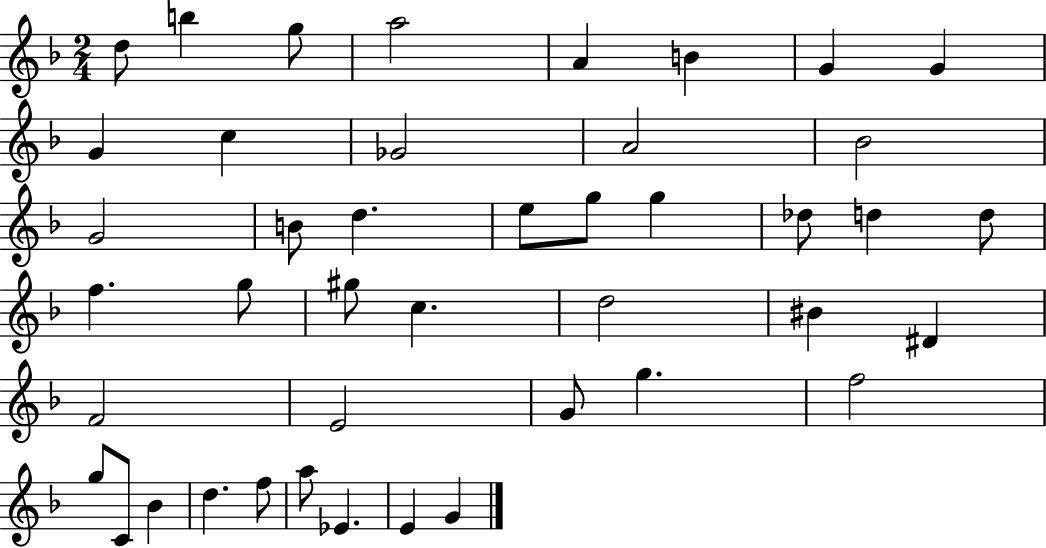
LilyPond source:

{
  \clef treble
  \numericTimeSignature
  \time 2/4
  \key f \major
  d''8 b''4 g''8 | a''2 | a'4 b'4 | g'4 g'4 | \break g'4 c''4 | ges'2 | a'2 | bes'2 | \break g'2 | b'8 d''4. | e''8 g''8 g''4 | des''8 d''4 d''8 | \break f''4. g''8 | gis''8 c''4. | d''2 | bis'4 dis'4 | \break f'2 | e'2 | g'8 g''4. | f''2 | \break g''8 c'8 bes'4 | d''4. f''8 | a''8 ees'4. | e'4 g'4 | \break \bar "|."
}